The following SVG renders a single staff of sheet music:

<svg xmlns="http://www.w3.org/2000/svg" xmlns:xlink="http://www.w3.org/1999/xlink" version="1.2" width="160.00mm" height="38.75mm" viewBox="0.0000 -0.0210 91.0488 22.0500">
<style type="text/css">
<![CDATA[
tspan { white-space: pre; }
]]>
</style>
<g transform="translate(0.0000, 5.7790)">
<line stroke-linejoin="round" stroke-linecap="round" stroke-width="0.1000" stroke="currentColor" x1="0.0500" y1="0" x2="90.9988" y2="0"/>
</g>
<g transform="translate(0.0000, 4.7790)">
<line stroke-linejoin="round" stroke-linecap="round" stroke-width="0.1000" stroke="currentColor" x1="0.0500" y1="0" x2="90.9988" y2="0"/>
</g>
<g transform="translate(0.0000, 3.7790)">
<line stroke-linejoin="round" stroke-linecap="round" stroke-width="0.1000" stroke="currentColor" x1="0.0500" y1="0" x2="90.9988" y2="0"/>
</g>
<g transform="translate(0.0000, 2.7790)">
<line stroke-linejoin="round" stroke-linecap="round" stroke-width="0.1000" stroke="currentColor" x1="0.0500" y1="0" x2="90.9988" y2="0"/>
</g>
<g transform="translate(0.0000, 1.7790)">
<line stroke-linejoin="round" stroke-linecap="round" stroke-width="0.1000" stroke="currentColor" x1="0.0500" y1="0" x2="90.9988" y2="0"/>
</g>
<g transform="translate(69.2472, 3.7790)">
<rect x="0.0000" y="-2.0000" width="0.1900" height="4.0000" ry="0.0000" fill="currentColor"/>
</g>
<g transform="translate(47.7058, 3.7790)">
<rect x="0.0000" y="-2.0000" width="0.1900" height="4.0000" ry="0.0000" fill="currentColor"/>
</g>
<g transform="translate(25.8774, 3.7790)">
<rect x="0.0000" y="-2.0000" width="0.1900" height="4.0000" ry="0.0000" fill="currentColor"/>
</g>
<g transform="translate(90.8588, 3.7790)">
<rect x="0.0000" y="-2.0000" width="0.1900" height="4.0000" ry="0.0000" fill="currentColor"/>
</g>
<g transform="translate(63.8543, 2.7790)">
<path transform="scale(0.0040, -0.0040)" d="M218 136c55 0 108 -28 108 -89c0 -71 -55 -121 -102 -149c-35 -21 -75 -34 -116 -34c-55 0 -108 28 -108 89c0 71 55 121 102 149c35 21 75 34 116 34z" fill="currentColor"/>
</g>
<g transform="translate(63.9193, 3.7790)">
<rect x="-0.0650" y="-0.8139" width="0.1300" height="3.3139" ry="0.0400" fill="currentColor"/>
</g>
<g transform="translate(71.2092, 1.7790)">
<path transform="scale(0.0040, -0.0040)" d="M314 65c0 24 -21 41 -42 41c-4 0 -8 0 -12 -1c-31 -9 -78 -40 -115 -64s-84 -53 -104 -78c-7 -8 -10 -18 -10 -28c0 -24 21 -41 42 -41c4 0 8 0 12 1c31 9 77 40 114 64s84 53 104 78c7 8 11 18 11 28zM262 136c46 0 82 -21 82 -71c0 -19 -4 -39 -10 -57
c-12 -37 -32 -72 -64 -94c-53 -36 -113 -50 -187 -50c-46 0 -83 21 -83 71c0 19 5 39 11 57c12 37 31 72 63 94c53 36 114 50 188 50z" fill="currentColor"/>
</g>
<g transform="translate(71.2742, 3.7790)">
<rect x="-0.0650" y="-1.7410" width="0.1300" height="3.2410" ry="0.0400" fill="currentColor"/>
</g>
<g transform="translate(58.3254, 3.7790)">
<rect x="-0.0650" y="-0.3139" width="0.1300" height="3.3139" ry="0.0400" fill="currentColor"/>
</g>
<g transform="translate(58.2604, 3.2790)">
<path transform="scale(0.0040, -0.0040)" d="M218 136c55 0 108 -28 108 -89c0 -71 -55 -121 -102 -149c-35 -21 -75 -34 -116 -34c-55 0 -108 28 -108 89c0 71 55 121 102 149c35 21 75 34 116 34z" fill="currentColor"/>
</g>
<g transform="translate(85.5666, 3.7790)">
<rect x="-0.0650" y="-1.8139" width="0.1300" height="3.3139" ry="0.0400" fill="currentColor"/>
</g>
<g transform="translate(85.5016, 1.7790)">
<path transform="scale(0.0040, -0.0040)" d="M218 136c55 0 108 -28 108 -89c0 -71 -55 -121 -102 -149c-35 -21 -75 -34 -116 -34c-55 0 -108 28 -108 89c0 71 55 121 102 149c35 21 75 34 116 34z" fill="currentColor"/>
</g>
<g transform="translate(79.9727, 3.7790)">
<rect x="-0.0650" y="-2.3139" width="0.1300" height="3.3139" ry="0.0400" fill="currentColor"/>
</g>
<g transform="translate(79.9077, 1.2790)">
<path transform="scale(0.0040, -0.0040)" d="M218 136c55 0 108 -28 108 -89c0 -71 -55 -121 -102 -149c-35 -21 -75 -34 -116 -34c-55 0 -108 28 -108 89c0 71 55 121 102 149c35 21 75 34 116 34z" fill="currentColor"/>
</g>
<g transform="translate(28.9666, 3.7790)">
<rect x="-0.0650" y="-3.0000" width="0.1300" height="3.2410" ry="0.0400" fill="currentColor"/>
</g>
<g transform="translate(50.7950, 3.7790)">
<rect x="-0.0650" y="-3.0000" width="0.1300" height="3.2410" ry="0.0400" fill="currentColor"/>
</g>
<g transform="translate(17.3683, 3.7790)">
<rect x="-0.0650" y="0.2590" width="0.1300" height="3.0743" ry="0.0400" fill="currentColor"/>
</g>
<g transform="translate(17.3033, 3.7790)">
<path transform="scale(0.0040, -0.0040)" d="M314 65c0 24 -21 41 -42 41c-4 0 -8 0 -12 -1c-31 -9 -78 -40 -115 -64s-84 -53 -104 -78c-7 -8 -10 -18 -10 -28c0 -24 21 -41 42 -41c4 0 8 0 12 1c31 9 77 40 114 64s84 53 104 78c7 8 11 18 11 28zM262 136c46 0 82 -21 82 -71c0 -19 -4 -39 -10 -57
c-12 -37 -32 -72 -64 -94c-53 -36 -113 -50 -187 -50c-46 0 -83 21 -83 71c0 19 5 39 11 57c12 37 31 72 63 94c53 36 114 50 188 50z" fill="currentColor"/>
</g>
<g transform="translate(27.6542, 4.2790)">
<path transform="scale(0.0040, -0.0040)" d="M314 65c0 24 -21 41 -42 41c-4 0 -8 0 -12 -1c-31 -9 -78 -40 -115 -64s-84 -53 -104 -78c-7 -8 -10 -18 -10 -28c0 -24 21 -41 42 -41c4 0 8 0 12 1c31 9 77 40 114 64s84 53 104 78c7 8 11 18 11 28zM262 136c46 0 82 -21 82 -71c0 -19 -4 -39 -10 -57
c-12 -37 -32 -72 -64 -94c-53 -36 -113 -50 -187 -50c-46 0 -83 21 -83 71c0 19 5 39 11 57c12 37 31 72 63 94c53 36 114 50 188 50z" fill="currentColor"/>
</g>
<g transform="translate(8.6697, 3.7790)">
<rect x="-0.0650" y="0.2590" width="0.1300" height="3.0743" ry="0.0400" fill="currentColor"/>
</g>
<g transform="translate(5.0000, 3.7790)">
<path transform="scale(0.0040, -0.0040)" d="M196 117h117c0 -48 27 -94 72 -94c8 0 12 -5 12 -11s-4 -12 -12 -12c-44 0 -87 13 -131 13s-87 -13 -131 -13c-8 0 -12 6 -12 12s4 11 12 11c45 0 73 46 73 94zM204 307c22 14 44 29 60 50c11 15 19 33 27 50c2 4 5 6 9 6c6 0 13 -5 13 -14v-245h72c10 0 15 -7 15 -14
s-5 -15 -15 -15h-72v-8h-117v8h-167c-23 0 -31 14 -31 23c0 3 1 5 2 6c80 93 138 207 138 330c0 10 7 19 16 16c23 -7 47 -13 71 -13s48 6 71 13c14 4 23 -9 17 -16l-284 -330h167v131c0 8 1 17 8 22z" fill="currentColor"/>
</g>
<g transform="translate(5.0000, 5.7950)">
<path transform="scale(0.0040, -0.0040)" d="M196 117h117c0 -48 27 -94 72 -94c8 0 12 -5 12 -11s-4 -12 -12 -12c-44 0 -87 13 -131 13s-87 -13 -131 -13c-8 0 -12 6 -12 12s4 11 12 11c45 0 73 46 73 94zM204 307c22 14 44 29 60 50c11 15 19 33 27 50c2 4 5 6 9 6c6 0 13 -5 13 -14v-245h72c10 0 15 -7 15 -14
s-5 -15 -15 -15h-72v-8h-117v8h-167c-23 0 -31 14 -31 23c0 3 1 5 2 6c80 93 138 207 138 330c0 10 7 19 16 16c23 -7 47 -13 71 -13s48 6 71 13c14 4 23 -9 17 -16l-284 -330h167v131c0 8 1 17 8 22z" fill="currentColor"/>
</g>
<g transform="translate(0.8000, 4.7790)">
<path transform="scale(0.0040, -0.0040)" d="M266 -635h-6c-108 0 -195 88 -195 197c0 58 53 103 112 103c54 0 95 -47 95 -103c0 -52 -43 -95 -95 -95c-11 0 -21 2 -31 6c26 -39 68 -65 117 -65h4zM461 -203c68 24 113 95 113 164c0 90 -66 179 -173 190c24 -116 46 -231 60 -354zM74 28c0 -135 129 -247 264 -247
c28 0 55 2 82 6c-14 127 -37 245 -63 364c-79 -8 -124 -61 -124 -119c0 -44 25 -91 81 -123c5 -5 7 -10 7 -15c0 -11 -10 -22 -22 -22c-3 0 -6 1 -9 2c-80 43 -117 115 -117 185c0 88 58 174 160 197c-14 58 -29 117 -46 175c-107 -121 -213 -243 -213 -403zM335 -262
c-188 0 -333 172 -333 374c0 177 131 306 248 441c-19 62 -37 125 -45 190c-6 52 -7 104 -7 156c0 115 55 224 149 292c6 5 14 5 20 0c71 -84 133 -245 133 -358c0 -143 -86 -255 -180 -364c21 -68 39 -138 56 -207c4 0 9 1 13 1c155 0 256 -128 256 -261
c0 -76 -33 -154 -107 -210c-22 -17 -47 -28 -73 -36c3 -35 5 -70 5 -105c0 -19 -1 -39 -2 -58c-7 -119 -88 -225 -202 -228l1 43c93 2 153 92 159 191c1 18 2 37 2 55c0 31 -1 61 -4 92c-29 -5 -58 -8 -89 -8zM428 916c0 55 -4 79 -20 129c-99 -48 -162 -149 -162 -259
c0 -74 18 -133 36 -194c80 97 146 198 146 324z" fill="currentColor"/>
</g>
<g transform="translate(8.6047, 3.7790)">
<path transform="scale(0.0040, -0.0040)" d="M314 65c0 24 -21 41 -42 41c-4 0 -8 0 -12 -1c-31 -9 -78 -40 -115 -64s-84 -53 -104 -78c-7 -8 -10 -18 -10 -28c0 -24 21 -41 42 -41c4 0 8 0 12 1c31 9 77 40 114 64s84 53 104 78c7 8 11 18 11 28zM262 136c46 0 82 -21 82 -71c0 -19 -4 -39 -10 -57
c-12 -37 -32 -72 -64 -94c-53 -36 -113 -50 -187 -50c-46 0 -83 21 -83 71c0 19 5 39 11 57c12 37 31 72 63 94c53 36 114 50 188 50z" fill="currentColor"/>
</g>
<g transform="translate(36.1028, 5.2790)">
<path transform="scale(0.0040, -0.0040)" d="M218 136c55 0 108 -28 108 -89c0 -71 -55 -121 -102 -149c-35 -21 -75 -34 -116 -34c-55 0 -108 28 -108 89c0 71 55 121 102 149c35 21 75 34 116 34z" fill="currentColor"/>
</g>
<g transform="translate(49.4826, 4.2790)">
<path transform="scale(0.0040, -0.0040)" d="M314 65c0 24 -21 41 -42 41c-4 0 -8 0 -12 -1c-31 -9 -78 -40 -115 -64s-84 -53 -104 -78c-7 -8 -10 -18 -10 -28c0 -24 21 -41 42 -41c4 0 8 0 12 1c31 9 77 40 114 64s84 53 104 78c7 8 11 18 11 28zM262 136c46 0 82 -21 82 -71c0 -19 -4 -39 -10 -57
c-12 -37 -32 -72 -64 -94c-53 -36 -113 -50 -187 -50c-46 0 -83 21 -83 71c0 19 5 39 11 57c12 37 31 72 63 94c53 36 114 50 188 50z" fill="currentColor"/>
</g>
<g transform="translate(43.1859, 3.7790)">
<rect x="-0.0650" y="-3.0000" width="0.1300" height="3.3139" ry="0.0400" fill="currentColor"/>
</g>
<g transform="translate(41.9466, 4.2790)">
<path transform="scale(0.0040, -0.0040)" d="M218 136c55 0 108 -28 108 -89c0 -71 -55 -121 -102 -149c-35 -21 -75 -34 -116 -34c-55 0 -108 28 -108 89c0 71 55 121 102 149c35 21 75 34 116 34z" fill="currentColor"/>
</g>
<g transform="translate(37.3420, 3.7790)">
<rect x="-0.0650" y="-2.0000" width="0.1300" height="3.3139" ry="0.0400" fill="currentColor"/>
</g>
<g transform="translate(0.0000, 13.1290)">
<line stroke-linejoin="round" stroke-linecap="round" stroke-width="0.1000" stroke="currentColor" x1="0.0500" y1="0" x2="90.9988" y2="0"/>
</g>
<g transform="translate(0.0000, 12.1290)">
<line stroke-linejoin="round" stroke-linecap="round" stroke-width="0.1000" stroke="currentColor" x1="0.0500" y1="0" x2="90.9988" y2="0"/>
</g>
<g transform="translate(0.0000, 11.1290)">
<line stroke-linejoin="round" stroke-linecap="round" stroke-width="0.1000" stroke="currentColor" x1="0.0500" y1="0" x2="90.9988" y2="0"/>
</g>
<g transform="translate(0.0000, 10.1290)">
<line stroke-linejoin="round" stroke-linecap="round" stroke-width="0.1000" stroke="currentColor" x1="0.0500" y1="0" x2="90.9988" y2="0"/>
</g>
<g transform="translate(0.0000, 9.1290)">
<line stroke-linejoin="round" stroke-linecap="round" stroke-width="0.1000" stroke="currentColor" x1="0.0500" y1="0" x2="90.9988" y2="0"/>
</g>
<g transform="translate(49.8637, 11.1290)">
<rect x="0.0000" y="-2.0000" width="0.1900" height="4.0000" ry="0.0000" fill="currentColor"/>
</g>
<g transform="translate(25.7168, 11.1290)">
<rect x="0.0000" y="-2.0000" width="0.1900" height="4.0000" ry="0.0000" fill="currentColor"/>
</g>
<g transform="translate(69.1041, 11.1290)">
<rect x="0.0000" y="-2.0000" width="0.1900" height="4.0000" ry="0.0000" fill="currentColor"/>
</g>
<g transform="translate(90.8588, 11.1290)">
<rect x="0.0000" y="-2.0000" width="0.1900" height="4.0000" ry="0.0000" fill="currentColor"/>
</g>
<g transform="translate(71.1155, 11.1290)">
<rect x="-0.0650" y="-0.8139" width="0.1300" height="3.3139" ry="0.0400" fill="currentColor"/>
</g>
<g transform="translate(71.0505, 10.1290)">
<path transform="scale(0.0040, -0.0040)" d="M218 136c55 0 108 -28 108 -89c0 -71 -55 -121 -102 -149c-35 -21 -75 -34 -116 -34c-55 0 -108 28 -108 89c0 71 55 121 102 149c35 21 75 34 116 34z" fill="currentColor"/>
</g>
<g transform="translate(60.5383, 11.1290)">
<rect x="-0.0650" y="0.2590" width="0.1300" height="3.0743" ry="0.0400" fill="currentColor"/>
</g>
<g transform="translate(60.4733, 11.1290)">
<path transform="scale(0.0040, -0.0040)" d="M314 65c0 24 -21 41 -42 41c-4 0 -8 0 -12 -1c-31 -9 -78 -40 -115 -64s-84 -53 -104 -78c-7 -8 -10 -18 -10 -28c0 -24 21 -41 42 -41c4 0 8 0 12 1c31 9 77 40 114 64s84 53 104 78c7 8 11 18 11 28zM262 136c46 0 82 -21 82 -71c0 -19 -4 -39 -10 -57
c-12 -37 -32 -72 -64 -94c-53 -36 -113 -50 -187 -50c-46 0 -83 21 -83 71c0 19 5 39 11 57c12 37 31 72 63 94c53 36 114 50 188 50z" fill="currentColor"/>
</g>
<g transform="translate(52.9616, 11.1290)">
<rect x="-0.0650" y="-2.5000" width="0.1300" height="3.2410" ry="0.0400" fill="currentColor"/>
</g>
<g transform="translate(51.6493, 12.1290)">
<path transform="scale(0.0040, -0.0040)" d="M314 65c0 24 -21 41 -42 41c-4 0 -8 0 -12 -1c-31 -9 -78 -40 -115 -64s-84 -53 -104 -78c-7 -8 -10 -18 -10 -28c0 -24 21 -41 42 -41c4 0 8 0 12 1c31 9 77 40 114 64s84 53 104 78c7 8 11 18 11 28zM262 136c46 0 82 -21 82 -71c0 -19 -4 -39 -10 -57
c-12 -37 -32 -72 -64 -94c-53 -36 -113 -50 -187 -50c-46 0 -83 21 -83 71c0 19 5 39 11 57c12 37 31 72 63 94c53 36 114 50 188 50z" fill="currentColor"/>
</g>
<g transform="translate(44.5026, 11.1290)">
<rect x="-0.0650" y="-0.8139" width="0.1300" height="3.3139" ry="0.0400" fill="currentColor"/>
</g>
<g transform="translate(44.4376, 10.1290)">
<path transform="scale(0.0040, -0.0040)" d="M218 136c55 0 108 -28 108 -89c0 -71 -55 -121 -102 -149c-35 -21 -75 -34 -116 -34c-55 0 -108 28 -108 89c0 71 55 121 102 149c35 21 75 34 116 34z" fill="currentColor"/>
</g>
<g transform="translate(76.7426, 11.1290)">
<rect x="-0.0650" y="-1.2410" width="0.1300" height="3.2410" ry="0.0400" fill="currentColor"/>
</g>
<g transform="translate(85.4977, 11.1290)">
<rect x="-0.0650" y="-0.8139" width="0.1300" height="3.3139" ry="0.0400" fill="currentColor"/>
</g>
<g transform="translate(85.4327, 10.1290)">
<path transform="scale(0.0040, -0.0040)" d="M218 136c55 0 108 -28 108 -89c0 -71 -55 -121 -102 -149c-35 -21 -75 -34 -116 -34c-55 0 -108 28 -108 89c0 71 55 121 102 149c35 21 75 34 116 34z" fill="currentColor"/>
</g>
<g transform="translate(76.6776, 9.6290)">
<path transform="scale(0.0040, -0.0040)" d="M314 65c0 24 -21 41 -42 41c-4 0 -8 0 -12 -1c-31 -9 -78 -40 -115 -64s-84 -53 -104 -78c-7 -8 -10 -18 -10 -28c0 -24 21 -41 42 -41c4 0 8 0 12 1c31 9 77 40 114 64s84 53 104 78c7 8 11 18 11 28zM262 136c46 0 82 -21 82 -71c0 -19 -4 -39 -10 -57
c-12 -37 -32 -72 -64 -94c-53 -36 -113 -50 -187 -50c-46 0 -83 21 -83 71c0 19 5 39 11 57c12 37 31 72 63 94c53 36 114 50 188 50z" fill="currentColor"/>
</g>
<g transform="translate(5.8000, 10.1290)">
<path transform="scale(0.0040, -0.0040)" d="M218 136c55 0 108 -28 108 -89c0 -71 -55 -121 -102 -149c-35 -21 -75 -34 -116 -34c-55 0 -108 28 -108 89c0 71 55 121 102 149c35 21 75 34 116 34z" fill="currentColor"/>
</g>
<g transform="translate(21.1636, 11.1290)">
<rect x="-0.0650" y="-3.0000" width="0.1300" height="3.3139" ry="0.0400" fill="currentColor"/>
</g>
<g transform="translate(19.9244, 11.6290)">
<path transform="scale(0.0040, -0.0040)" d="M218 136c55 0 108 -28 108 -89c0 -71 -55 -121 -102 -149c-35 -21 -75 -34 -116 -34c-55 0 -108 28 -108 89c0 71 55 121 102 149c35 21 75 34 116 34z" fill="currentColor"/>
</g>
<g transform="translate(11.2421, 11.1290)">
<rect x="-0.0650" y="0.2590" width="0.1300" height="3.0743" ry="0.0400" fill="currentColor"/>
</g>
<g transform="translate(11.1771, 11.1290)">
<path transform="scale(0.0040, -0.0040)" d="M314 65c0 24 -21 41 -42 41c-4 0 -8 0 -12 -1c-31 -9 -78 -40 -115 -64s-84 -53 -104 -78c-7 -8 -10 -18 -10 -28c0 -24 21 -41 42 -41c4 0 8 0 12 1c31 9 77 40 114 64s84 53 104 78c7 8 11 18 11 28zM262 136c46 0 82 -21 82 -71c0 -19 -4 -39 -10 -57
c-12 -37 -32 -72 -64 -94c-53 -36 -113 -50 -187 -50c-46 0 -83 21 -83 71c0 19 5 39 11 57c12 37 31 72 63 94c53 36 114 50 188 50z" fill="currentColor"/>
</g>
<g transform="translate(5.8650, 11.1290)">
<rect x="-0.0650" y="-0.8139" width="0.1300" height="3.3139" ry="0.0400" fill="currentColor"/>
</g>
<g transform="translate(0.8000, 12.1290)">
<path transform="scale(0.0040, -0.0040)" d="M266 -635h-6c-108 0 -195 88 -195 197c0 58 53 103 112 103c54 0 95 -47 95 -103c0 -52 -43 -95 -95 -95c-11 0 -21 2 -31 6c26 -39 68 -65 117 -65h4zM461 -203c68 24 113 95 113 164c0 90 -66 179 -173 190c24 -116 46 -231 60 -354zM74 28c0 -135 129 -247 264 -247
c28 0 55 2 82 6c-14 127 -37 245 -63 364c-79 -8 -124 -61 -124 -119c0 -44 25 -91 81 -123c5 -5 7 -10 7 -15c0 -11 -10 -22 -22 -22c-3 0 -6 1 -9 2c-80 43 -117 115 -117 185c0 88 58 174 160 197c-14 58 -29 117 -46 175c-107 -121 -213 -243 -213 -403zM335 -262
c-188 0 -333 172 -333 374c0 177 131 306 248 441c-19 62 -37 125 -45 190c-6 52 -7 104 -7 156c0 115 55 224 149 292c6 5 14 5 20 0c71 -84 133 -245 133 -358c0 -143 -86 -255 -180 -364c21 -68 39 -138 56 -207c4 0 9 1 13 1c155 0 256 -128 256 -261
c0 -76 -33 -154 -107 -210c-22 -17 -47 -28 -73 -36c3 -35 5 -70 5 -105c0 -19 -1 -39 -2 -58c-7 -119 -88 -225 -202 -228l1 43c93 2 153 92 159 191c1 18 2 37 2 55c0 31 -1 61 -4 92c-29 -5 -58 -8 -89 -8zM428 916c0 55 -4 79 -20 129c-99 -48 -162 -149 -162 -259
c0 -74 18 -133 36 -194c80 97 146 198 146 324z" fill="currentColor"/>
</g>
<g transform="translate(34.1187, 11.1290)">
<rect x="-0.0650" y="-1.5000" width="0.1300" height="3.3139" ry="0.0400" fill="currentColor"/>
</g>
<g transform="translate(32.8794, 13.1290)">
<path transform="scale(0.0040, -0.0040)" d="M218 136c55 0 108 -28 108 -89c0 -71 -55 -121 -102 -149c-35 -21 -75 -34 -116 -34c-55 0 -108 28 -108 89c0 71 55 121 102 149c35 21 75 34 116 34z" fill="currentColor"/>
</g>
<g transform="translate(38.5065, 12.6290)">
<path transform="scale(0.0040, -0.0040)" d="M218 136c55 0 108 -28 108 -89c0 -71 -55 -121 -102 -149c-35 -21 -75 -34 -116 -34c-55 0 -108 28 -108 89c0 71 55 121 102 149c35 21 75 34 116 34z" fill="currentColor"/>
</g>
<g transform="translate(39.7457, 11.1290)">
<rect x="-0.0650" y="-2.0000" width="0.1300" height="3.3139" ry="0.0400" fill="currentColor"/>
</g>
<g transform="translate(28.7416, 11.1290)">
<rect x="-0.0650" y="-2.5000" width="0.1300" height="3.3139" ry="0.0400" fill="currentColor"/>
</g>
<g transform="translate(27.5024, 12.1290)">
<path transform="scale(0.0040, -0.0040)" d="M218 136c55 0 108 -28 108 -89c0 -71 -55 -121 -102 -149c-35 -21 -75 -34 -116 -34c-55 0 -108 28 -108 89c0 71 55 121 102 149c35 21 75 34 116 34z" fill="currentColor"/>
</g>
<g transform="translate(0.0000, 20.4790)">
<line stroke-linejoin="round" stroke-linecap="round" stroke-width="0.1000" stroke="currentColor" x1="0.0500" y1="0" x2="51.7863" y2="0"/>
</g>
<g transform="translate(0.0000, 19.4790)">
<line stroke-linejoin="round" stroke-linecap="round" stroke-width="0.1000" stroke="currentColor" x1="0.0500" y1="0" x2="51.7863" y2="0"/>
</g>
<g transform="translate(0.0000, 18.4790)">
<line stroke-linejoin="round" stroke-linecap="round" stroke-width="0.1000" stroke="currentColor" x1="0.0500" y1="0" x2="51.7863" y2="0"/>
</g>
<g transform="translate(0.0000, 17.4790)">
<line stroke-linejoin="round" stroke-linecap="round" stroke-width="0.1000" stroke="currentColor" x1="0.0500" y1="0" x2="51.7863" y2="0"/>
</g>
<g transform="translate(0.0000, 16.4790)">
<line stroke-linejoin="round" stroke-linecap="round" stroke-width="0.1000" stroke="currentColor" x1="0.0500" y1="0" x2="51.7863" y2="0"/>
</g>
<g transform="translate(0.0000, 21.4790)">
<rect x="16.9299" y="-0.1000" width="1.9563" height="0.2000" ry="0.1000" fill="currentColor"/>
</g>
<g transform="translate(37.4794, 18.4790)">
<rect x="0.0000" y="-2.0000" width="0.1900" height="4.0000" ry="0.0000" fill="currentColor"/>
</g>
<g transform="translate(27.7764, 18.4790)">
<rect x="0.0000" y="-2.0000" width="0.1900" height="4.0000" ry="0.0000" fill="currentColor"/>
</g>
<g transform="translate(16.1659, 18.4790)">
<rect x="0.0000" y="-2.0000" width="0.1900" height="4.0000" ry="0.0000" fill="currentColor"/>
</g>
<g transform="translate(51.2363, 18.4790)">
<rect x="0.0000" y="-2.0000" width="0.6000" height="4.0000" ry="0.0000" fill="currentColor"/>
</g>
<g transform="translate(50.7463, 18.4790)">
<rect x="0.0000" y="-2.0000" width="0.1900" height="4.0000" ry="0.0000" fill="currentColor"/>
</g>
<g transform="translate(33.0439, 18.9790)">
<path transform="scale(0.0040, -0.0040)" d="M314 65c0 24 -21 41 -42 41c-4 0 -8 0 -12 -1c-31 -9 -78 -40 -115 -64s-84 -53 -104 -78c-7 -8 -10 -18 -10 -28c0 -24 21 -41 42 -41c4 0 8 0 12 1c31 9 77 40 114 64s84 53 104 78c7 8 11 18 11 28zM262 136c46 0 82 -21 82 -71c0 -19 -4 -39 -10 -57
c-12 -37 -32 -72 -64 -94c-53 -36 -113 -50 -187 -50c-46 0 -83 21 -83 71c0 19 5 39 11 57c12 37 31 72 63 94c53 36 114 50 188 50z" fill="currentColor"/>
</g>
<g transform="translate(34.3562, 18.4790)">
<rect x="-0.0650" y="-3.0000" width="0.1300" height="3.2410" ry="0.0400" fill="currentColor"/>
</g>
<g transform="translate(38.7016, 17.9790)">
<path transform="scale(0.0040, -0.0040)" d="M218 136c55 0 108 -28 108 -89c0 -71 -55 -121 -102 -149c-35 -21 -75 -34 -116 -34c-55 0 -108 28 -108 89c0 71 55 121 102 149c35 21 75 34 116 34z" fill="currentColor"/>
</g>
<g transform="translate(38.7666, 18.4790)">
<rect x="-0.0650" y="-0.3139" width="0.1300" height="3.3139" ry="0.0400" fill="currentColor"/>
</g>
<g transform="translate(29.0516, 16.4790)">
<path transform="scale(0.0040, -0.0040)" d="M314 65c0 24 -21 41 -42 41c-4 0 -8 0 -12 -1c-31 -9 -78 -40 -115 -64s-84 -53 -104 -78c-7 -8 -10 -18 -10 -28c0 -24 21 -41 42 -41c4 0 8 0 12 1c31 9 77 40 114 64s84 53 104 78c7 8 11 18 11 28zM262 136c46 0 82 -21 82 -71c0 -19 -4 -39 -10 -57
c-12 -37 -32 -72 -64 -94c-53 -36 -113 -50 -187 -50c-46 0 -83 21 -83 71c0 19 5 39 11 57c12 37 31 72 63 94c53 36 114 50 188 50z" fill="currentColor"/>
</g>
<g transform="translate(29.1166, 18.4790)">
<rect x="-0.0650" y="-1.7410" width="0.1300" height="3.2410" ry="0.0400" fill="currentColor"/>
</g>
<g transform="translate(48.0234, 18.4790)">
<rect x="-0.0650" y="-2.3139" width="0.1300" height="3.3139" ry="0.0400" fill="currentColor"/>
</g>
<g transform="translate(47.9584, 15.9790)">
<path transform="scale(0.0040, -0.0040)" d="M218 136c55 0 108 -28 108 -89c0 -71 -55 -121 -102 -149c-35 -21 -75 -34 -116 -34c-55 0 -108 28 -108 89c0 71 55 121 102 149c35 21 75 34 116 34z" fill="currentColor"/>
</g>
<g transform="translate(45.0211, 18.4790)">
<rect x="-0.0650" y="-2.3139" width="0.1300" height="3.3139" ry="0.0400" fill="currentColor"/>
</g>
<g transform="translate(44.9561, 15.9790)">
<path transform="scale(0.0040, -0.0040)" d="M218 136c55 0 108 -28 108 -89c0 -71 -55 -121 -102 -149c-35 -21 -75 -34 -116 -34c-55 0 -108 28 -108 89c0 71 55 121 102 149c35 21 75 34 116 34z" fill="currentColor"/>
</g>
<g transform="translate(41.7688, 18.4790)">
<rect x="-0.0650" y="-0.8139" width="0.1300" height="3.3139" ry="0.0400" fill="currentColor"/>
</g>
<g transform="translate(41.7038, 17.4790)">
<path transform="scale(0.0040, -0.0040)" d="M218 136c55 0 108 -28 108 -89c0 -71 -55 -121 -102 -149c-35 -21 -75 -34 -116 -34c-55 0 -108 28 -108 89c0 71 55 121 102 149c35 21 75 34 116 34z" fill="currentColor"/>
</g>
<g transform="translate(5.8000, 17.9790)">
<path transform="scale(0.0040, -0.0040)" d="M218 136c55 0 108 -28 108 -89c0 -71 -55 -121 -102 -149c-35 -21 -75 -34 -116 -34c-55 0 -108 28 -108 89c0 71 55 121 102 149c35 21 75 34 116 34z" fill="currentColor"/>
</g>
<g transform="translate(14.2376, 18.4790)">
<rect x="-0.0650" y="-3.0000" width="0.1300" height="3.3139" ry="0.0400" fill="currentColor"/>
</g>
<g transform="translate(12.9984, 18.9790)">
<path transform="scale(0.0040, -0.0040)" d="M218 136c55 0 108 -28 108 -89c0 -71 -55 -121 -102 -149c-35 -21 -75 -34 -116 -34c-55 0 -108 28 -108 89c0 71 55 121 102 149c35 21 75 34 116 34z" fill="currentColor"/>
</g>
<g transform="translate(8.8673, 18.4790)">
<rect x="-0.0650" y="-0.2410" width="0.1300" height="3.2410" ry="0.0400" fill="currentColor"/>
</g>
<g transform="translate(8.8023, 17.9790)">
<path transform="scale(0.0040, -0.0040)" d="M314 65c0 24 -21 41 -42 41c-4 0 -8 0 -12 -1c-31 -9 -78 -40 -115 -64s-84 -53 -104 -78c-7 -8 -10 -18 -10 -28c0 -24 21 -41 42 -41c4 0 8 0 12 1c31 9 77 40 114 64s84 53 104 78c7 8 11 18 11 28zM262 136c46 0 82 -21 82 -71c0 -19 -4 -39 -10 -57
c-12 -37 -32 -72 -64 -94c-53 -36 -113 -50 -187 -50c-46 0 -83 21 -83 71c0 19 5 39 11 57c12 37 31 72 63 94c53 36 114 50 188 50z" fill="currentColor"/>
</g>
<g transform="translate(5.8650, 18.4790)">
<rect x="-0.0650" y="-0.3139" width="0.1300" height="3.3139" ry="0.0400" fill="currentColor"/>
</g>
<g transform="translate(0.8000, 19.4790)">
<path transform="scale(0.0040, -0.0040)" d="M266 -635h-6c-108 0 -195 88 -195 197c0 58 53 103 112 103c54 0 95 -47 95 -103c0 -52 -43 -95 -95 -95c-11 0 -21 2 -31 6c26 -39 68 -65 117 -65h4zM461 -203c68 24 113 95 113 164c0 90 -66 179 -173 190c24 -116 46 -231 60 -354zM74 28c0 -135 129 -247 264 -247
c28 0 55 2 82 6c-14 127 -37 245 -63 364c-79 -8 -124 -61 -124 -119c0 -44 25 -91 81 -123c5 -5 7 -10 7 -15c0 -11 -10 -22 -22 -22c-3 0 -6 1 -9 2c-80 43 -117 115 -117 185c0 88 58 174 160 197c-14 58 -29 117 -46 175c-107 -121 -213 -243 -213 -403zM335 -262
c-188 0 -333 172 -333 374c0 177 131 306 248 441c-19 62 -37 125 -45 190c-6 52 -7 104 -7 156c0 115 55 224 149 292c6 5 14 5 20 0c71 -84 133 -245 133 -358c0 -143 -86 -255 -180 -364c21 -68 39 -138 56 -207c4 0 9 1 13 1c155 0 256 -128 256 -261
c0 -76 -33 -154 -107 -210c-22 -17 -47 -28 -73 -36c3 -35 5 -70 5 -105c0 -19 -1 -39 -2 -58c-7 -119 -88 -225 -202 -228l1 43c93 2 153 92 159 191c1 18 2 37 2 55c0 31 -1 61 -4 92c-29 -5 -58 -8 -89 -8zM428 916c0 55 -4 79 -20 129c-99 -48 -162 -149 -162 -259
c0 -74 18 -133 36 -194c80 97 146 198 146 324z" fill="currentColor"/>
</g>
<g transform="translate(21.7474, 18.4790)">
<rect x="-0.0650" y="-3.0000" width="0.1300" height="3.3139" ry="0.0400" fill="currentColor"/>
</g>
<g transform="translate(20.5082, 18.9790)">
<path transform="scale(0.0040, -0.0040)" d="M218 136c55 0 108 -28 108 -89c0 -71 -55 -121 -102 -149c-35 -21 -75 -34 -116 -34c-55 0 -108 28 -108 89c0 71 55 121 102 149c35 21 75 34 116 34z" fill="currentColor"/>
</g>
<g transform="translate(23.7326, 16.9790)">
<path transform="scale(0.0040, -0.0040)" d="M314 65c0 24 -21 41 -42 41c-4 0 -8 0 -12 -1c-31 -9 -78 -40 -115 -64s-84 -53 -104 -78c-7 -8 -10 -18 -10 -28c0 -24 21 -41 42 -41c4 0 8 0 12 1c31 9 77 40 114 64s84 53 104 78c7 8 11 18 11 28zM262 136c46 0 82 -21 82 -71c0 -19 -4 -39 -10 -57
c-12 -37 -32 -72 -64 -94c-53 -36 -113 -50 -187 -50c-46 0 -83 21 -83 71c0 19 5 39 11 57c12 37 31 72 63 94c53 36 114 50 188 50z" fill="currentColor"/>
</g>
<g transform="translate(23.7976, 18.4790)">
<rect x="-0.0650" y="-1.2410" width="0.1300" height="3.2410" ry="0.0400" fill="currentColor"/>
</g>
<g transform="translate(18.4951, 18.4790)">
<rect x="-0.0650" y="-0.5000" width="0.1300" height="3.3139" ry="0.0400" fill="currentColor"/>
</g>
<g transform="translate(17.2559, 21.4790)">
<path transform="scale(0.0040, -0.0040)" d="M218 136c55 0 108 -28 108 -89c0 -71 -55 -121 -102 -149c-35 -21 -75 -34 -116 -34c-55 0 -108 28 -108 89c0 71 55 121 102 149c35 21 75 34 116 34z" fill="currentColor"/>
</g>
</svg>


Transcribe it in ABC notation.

X:1
T:
M:4/4
L:1/8
K:C
B4 B4 | A4 F2 A2 | A4 c2 d2 | f4 g2 f2 |
d2 B4 A2 | G2 E2 F2 d2 | G4 B4 | d2 e4 d2 |
c2 c4 A2 | C2 A2 e4 | f4 A4 | c2 d2 g2 g2 |]